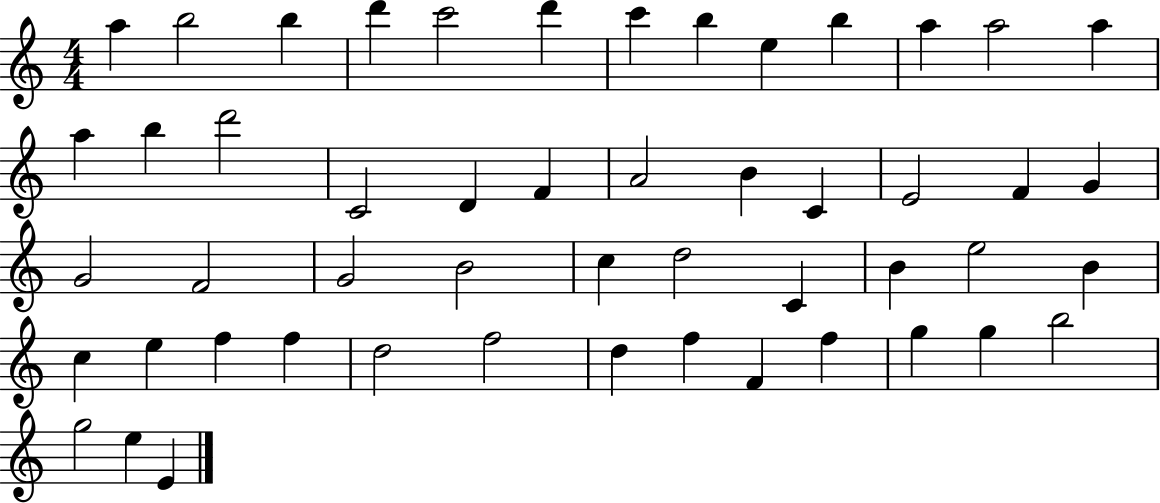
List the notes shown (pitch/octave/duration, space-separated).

A5/q B5/h B5/q D6/q C6/h D6/q C6/q B5/q E5/q B5/q A5/q A5/h A5/q A5/q B5/q D6/h C4/h D4/q F4/q A4/h B4/q C4/q E4/h F4/q G4/q G4/h F4/h G4/h B4/h C5/q D5/h C4/q B4/q E5/h B4/q C5/q E5/q F5/q F5/q D5/h F5/h D5/q F5/q F4/q F5/q G5/q G5/q B5/h G5/h E5/q E4/q